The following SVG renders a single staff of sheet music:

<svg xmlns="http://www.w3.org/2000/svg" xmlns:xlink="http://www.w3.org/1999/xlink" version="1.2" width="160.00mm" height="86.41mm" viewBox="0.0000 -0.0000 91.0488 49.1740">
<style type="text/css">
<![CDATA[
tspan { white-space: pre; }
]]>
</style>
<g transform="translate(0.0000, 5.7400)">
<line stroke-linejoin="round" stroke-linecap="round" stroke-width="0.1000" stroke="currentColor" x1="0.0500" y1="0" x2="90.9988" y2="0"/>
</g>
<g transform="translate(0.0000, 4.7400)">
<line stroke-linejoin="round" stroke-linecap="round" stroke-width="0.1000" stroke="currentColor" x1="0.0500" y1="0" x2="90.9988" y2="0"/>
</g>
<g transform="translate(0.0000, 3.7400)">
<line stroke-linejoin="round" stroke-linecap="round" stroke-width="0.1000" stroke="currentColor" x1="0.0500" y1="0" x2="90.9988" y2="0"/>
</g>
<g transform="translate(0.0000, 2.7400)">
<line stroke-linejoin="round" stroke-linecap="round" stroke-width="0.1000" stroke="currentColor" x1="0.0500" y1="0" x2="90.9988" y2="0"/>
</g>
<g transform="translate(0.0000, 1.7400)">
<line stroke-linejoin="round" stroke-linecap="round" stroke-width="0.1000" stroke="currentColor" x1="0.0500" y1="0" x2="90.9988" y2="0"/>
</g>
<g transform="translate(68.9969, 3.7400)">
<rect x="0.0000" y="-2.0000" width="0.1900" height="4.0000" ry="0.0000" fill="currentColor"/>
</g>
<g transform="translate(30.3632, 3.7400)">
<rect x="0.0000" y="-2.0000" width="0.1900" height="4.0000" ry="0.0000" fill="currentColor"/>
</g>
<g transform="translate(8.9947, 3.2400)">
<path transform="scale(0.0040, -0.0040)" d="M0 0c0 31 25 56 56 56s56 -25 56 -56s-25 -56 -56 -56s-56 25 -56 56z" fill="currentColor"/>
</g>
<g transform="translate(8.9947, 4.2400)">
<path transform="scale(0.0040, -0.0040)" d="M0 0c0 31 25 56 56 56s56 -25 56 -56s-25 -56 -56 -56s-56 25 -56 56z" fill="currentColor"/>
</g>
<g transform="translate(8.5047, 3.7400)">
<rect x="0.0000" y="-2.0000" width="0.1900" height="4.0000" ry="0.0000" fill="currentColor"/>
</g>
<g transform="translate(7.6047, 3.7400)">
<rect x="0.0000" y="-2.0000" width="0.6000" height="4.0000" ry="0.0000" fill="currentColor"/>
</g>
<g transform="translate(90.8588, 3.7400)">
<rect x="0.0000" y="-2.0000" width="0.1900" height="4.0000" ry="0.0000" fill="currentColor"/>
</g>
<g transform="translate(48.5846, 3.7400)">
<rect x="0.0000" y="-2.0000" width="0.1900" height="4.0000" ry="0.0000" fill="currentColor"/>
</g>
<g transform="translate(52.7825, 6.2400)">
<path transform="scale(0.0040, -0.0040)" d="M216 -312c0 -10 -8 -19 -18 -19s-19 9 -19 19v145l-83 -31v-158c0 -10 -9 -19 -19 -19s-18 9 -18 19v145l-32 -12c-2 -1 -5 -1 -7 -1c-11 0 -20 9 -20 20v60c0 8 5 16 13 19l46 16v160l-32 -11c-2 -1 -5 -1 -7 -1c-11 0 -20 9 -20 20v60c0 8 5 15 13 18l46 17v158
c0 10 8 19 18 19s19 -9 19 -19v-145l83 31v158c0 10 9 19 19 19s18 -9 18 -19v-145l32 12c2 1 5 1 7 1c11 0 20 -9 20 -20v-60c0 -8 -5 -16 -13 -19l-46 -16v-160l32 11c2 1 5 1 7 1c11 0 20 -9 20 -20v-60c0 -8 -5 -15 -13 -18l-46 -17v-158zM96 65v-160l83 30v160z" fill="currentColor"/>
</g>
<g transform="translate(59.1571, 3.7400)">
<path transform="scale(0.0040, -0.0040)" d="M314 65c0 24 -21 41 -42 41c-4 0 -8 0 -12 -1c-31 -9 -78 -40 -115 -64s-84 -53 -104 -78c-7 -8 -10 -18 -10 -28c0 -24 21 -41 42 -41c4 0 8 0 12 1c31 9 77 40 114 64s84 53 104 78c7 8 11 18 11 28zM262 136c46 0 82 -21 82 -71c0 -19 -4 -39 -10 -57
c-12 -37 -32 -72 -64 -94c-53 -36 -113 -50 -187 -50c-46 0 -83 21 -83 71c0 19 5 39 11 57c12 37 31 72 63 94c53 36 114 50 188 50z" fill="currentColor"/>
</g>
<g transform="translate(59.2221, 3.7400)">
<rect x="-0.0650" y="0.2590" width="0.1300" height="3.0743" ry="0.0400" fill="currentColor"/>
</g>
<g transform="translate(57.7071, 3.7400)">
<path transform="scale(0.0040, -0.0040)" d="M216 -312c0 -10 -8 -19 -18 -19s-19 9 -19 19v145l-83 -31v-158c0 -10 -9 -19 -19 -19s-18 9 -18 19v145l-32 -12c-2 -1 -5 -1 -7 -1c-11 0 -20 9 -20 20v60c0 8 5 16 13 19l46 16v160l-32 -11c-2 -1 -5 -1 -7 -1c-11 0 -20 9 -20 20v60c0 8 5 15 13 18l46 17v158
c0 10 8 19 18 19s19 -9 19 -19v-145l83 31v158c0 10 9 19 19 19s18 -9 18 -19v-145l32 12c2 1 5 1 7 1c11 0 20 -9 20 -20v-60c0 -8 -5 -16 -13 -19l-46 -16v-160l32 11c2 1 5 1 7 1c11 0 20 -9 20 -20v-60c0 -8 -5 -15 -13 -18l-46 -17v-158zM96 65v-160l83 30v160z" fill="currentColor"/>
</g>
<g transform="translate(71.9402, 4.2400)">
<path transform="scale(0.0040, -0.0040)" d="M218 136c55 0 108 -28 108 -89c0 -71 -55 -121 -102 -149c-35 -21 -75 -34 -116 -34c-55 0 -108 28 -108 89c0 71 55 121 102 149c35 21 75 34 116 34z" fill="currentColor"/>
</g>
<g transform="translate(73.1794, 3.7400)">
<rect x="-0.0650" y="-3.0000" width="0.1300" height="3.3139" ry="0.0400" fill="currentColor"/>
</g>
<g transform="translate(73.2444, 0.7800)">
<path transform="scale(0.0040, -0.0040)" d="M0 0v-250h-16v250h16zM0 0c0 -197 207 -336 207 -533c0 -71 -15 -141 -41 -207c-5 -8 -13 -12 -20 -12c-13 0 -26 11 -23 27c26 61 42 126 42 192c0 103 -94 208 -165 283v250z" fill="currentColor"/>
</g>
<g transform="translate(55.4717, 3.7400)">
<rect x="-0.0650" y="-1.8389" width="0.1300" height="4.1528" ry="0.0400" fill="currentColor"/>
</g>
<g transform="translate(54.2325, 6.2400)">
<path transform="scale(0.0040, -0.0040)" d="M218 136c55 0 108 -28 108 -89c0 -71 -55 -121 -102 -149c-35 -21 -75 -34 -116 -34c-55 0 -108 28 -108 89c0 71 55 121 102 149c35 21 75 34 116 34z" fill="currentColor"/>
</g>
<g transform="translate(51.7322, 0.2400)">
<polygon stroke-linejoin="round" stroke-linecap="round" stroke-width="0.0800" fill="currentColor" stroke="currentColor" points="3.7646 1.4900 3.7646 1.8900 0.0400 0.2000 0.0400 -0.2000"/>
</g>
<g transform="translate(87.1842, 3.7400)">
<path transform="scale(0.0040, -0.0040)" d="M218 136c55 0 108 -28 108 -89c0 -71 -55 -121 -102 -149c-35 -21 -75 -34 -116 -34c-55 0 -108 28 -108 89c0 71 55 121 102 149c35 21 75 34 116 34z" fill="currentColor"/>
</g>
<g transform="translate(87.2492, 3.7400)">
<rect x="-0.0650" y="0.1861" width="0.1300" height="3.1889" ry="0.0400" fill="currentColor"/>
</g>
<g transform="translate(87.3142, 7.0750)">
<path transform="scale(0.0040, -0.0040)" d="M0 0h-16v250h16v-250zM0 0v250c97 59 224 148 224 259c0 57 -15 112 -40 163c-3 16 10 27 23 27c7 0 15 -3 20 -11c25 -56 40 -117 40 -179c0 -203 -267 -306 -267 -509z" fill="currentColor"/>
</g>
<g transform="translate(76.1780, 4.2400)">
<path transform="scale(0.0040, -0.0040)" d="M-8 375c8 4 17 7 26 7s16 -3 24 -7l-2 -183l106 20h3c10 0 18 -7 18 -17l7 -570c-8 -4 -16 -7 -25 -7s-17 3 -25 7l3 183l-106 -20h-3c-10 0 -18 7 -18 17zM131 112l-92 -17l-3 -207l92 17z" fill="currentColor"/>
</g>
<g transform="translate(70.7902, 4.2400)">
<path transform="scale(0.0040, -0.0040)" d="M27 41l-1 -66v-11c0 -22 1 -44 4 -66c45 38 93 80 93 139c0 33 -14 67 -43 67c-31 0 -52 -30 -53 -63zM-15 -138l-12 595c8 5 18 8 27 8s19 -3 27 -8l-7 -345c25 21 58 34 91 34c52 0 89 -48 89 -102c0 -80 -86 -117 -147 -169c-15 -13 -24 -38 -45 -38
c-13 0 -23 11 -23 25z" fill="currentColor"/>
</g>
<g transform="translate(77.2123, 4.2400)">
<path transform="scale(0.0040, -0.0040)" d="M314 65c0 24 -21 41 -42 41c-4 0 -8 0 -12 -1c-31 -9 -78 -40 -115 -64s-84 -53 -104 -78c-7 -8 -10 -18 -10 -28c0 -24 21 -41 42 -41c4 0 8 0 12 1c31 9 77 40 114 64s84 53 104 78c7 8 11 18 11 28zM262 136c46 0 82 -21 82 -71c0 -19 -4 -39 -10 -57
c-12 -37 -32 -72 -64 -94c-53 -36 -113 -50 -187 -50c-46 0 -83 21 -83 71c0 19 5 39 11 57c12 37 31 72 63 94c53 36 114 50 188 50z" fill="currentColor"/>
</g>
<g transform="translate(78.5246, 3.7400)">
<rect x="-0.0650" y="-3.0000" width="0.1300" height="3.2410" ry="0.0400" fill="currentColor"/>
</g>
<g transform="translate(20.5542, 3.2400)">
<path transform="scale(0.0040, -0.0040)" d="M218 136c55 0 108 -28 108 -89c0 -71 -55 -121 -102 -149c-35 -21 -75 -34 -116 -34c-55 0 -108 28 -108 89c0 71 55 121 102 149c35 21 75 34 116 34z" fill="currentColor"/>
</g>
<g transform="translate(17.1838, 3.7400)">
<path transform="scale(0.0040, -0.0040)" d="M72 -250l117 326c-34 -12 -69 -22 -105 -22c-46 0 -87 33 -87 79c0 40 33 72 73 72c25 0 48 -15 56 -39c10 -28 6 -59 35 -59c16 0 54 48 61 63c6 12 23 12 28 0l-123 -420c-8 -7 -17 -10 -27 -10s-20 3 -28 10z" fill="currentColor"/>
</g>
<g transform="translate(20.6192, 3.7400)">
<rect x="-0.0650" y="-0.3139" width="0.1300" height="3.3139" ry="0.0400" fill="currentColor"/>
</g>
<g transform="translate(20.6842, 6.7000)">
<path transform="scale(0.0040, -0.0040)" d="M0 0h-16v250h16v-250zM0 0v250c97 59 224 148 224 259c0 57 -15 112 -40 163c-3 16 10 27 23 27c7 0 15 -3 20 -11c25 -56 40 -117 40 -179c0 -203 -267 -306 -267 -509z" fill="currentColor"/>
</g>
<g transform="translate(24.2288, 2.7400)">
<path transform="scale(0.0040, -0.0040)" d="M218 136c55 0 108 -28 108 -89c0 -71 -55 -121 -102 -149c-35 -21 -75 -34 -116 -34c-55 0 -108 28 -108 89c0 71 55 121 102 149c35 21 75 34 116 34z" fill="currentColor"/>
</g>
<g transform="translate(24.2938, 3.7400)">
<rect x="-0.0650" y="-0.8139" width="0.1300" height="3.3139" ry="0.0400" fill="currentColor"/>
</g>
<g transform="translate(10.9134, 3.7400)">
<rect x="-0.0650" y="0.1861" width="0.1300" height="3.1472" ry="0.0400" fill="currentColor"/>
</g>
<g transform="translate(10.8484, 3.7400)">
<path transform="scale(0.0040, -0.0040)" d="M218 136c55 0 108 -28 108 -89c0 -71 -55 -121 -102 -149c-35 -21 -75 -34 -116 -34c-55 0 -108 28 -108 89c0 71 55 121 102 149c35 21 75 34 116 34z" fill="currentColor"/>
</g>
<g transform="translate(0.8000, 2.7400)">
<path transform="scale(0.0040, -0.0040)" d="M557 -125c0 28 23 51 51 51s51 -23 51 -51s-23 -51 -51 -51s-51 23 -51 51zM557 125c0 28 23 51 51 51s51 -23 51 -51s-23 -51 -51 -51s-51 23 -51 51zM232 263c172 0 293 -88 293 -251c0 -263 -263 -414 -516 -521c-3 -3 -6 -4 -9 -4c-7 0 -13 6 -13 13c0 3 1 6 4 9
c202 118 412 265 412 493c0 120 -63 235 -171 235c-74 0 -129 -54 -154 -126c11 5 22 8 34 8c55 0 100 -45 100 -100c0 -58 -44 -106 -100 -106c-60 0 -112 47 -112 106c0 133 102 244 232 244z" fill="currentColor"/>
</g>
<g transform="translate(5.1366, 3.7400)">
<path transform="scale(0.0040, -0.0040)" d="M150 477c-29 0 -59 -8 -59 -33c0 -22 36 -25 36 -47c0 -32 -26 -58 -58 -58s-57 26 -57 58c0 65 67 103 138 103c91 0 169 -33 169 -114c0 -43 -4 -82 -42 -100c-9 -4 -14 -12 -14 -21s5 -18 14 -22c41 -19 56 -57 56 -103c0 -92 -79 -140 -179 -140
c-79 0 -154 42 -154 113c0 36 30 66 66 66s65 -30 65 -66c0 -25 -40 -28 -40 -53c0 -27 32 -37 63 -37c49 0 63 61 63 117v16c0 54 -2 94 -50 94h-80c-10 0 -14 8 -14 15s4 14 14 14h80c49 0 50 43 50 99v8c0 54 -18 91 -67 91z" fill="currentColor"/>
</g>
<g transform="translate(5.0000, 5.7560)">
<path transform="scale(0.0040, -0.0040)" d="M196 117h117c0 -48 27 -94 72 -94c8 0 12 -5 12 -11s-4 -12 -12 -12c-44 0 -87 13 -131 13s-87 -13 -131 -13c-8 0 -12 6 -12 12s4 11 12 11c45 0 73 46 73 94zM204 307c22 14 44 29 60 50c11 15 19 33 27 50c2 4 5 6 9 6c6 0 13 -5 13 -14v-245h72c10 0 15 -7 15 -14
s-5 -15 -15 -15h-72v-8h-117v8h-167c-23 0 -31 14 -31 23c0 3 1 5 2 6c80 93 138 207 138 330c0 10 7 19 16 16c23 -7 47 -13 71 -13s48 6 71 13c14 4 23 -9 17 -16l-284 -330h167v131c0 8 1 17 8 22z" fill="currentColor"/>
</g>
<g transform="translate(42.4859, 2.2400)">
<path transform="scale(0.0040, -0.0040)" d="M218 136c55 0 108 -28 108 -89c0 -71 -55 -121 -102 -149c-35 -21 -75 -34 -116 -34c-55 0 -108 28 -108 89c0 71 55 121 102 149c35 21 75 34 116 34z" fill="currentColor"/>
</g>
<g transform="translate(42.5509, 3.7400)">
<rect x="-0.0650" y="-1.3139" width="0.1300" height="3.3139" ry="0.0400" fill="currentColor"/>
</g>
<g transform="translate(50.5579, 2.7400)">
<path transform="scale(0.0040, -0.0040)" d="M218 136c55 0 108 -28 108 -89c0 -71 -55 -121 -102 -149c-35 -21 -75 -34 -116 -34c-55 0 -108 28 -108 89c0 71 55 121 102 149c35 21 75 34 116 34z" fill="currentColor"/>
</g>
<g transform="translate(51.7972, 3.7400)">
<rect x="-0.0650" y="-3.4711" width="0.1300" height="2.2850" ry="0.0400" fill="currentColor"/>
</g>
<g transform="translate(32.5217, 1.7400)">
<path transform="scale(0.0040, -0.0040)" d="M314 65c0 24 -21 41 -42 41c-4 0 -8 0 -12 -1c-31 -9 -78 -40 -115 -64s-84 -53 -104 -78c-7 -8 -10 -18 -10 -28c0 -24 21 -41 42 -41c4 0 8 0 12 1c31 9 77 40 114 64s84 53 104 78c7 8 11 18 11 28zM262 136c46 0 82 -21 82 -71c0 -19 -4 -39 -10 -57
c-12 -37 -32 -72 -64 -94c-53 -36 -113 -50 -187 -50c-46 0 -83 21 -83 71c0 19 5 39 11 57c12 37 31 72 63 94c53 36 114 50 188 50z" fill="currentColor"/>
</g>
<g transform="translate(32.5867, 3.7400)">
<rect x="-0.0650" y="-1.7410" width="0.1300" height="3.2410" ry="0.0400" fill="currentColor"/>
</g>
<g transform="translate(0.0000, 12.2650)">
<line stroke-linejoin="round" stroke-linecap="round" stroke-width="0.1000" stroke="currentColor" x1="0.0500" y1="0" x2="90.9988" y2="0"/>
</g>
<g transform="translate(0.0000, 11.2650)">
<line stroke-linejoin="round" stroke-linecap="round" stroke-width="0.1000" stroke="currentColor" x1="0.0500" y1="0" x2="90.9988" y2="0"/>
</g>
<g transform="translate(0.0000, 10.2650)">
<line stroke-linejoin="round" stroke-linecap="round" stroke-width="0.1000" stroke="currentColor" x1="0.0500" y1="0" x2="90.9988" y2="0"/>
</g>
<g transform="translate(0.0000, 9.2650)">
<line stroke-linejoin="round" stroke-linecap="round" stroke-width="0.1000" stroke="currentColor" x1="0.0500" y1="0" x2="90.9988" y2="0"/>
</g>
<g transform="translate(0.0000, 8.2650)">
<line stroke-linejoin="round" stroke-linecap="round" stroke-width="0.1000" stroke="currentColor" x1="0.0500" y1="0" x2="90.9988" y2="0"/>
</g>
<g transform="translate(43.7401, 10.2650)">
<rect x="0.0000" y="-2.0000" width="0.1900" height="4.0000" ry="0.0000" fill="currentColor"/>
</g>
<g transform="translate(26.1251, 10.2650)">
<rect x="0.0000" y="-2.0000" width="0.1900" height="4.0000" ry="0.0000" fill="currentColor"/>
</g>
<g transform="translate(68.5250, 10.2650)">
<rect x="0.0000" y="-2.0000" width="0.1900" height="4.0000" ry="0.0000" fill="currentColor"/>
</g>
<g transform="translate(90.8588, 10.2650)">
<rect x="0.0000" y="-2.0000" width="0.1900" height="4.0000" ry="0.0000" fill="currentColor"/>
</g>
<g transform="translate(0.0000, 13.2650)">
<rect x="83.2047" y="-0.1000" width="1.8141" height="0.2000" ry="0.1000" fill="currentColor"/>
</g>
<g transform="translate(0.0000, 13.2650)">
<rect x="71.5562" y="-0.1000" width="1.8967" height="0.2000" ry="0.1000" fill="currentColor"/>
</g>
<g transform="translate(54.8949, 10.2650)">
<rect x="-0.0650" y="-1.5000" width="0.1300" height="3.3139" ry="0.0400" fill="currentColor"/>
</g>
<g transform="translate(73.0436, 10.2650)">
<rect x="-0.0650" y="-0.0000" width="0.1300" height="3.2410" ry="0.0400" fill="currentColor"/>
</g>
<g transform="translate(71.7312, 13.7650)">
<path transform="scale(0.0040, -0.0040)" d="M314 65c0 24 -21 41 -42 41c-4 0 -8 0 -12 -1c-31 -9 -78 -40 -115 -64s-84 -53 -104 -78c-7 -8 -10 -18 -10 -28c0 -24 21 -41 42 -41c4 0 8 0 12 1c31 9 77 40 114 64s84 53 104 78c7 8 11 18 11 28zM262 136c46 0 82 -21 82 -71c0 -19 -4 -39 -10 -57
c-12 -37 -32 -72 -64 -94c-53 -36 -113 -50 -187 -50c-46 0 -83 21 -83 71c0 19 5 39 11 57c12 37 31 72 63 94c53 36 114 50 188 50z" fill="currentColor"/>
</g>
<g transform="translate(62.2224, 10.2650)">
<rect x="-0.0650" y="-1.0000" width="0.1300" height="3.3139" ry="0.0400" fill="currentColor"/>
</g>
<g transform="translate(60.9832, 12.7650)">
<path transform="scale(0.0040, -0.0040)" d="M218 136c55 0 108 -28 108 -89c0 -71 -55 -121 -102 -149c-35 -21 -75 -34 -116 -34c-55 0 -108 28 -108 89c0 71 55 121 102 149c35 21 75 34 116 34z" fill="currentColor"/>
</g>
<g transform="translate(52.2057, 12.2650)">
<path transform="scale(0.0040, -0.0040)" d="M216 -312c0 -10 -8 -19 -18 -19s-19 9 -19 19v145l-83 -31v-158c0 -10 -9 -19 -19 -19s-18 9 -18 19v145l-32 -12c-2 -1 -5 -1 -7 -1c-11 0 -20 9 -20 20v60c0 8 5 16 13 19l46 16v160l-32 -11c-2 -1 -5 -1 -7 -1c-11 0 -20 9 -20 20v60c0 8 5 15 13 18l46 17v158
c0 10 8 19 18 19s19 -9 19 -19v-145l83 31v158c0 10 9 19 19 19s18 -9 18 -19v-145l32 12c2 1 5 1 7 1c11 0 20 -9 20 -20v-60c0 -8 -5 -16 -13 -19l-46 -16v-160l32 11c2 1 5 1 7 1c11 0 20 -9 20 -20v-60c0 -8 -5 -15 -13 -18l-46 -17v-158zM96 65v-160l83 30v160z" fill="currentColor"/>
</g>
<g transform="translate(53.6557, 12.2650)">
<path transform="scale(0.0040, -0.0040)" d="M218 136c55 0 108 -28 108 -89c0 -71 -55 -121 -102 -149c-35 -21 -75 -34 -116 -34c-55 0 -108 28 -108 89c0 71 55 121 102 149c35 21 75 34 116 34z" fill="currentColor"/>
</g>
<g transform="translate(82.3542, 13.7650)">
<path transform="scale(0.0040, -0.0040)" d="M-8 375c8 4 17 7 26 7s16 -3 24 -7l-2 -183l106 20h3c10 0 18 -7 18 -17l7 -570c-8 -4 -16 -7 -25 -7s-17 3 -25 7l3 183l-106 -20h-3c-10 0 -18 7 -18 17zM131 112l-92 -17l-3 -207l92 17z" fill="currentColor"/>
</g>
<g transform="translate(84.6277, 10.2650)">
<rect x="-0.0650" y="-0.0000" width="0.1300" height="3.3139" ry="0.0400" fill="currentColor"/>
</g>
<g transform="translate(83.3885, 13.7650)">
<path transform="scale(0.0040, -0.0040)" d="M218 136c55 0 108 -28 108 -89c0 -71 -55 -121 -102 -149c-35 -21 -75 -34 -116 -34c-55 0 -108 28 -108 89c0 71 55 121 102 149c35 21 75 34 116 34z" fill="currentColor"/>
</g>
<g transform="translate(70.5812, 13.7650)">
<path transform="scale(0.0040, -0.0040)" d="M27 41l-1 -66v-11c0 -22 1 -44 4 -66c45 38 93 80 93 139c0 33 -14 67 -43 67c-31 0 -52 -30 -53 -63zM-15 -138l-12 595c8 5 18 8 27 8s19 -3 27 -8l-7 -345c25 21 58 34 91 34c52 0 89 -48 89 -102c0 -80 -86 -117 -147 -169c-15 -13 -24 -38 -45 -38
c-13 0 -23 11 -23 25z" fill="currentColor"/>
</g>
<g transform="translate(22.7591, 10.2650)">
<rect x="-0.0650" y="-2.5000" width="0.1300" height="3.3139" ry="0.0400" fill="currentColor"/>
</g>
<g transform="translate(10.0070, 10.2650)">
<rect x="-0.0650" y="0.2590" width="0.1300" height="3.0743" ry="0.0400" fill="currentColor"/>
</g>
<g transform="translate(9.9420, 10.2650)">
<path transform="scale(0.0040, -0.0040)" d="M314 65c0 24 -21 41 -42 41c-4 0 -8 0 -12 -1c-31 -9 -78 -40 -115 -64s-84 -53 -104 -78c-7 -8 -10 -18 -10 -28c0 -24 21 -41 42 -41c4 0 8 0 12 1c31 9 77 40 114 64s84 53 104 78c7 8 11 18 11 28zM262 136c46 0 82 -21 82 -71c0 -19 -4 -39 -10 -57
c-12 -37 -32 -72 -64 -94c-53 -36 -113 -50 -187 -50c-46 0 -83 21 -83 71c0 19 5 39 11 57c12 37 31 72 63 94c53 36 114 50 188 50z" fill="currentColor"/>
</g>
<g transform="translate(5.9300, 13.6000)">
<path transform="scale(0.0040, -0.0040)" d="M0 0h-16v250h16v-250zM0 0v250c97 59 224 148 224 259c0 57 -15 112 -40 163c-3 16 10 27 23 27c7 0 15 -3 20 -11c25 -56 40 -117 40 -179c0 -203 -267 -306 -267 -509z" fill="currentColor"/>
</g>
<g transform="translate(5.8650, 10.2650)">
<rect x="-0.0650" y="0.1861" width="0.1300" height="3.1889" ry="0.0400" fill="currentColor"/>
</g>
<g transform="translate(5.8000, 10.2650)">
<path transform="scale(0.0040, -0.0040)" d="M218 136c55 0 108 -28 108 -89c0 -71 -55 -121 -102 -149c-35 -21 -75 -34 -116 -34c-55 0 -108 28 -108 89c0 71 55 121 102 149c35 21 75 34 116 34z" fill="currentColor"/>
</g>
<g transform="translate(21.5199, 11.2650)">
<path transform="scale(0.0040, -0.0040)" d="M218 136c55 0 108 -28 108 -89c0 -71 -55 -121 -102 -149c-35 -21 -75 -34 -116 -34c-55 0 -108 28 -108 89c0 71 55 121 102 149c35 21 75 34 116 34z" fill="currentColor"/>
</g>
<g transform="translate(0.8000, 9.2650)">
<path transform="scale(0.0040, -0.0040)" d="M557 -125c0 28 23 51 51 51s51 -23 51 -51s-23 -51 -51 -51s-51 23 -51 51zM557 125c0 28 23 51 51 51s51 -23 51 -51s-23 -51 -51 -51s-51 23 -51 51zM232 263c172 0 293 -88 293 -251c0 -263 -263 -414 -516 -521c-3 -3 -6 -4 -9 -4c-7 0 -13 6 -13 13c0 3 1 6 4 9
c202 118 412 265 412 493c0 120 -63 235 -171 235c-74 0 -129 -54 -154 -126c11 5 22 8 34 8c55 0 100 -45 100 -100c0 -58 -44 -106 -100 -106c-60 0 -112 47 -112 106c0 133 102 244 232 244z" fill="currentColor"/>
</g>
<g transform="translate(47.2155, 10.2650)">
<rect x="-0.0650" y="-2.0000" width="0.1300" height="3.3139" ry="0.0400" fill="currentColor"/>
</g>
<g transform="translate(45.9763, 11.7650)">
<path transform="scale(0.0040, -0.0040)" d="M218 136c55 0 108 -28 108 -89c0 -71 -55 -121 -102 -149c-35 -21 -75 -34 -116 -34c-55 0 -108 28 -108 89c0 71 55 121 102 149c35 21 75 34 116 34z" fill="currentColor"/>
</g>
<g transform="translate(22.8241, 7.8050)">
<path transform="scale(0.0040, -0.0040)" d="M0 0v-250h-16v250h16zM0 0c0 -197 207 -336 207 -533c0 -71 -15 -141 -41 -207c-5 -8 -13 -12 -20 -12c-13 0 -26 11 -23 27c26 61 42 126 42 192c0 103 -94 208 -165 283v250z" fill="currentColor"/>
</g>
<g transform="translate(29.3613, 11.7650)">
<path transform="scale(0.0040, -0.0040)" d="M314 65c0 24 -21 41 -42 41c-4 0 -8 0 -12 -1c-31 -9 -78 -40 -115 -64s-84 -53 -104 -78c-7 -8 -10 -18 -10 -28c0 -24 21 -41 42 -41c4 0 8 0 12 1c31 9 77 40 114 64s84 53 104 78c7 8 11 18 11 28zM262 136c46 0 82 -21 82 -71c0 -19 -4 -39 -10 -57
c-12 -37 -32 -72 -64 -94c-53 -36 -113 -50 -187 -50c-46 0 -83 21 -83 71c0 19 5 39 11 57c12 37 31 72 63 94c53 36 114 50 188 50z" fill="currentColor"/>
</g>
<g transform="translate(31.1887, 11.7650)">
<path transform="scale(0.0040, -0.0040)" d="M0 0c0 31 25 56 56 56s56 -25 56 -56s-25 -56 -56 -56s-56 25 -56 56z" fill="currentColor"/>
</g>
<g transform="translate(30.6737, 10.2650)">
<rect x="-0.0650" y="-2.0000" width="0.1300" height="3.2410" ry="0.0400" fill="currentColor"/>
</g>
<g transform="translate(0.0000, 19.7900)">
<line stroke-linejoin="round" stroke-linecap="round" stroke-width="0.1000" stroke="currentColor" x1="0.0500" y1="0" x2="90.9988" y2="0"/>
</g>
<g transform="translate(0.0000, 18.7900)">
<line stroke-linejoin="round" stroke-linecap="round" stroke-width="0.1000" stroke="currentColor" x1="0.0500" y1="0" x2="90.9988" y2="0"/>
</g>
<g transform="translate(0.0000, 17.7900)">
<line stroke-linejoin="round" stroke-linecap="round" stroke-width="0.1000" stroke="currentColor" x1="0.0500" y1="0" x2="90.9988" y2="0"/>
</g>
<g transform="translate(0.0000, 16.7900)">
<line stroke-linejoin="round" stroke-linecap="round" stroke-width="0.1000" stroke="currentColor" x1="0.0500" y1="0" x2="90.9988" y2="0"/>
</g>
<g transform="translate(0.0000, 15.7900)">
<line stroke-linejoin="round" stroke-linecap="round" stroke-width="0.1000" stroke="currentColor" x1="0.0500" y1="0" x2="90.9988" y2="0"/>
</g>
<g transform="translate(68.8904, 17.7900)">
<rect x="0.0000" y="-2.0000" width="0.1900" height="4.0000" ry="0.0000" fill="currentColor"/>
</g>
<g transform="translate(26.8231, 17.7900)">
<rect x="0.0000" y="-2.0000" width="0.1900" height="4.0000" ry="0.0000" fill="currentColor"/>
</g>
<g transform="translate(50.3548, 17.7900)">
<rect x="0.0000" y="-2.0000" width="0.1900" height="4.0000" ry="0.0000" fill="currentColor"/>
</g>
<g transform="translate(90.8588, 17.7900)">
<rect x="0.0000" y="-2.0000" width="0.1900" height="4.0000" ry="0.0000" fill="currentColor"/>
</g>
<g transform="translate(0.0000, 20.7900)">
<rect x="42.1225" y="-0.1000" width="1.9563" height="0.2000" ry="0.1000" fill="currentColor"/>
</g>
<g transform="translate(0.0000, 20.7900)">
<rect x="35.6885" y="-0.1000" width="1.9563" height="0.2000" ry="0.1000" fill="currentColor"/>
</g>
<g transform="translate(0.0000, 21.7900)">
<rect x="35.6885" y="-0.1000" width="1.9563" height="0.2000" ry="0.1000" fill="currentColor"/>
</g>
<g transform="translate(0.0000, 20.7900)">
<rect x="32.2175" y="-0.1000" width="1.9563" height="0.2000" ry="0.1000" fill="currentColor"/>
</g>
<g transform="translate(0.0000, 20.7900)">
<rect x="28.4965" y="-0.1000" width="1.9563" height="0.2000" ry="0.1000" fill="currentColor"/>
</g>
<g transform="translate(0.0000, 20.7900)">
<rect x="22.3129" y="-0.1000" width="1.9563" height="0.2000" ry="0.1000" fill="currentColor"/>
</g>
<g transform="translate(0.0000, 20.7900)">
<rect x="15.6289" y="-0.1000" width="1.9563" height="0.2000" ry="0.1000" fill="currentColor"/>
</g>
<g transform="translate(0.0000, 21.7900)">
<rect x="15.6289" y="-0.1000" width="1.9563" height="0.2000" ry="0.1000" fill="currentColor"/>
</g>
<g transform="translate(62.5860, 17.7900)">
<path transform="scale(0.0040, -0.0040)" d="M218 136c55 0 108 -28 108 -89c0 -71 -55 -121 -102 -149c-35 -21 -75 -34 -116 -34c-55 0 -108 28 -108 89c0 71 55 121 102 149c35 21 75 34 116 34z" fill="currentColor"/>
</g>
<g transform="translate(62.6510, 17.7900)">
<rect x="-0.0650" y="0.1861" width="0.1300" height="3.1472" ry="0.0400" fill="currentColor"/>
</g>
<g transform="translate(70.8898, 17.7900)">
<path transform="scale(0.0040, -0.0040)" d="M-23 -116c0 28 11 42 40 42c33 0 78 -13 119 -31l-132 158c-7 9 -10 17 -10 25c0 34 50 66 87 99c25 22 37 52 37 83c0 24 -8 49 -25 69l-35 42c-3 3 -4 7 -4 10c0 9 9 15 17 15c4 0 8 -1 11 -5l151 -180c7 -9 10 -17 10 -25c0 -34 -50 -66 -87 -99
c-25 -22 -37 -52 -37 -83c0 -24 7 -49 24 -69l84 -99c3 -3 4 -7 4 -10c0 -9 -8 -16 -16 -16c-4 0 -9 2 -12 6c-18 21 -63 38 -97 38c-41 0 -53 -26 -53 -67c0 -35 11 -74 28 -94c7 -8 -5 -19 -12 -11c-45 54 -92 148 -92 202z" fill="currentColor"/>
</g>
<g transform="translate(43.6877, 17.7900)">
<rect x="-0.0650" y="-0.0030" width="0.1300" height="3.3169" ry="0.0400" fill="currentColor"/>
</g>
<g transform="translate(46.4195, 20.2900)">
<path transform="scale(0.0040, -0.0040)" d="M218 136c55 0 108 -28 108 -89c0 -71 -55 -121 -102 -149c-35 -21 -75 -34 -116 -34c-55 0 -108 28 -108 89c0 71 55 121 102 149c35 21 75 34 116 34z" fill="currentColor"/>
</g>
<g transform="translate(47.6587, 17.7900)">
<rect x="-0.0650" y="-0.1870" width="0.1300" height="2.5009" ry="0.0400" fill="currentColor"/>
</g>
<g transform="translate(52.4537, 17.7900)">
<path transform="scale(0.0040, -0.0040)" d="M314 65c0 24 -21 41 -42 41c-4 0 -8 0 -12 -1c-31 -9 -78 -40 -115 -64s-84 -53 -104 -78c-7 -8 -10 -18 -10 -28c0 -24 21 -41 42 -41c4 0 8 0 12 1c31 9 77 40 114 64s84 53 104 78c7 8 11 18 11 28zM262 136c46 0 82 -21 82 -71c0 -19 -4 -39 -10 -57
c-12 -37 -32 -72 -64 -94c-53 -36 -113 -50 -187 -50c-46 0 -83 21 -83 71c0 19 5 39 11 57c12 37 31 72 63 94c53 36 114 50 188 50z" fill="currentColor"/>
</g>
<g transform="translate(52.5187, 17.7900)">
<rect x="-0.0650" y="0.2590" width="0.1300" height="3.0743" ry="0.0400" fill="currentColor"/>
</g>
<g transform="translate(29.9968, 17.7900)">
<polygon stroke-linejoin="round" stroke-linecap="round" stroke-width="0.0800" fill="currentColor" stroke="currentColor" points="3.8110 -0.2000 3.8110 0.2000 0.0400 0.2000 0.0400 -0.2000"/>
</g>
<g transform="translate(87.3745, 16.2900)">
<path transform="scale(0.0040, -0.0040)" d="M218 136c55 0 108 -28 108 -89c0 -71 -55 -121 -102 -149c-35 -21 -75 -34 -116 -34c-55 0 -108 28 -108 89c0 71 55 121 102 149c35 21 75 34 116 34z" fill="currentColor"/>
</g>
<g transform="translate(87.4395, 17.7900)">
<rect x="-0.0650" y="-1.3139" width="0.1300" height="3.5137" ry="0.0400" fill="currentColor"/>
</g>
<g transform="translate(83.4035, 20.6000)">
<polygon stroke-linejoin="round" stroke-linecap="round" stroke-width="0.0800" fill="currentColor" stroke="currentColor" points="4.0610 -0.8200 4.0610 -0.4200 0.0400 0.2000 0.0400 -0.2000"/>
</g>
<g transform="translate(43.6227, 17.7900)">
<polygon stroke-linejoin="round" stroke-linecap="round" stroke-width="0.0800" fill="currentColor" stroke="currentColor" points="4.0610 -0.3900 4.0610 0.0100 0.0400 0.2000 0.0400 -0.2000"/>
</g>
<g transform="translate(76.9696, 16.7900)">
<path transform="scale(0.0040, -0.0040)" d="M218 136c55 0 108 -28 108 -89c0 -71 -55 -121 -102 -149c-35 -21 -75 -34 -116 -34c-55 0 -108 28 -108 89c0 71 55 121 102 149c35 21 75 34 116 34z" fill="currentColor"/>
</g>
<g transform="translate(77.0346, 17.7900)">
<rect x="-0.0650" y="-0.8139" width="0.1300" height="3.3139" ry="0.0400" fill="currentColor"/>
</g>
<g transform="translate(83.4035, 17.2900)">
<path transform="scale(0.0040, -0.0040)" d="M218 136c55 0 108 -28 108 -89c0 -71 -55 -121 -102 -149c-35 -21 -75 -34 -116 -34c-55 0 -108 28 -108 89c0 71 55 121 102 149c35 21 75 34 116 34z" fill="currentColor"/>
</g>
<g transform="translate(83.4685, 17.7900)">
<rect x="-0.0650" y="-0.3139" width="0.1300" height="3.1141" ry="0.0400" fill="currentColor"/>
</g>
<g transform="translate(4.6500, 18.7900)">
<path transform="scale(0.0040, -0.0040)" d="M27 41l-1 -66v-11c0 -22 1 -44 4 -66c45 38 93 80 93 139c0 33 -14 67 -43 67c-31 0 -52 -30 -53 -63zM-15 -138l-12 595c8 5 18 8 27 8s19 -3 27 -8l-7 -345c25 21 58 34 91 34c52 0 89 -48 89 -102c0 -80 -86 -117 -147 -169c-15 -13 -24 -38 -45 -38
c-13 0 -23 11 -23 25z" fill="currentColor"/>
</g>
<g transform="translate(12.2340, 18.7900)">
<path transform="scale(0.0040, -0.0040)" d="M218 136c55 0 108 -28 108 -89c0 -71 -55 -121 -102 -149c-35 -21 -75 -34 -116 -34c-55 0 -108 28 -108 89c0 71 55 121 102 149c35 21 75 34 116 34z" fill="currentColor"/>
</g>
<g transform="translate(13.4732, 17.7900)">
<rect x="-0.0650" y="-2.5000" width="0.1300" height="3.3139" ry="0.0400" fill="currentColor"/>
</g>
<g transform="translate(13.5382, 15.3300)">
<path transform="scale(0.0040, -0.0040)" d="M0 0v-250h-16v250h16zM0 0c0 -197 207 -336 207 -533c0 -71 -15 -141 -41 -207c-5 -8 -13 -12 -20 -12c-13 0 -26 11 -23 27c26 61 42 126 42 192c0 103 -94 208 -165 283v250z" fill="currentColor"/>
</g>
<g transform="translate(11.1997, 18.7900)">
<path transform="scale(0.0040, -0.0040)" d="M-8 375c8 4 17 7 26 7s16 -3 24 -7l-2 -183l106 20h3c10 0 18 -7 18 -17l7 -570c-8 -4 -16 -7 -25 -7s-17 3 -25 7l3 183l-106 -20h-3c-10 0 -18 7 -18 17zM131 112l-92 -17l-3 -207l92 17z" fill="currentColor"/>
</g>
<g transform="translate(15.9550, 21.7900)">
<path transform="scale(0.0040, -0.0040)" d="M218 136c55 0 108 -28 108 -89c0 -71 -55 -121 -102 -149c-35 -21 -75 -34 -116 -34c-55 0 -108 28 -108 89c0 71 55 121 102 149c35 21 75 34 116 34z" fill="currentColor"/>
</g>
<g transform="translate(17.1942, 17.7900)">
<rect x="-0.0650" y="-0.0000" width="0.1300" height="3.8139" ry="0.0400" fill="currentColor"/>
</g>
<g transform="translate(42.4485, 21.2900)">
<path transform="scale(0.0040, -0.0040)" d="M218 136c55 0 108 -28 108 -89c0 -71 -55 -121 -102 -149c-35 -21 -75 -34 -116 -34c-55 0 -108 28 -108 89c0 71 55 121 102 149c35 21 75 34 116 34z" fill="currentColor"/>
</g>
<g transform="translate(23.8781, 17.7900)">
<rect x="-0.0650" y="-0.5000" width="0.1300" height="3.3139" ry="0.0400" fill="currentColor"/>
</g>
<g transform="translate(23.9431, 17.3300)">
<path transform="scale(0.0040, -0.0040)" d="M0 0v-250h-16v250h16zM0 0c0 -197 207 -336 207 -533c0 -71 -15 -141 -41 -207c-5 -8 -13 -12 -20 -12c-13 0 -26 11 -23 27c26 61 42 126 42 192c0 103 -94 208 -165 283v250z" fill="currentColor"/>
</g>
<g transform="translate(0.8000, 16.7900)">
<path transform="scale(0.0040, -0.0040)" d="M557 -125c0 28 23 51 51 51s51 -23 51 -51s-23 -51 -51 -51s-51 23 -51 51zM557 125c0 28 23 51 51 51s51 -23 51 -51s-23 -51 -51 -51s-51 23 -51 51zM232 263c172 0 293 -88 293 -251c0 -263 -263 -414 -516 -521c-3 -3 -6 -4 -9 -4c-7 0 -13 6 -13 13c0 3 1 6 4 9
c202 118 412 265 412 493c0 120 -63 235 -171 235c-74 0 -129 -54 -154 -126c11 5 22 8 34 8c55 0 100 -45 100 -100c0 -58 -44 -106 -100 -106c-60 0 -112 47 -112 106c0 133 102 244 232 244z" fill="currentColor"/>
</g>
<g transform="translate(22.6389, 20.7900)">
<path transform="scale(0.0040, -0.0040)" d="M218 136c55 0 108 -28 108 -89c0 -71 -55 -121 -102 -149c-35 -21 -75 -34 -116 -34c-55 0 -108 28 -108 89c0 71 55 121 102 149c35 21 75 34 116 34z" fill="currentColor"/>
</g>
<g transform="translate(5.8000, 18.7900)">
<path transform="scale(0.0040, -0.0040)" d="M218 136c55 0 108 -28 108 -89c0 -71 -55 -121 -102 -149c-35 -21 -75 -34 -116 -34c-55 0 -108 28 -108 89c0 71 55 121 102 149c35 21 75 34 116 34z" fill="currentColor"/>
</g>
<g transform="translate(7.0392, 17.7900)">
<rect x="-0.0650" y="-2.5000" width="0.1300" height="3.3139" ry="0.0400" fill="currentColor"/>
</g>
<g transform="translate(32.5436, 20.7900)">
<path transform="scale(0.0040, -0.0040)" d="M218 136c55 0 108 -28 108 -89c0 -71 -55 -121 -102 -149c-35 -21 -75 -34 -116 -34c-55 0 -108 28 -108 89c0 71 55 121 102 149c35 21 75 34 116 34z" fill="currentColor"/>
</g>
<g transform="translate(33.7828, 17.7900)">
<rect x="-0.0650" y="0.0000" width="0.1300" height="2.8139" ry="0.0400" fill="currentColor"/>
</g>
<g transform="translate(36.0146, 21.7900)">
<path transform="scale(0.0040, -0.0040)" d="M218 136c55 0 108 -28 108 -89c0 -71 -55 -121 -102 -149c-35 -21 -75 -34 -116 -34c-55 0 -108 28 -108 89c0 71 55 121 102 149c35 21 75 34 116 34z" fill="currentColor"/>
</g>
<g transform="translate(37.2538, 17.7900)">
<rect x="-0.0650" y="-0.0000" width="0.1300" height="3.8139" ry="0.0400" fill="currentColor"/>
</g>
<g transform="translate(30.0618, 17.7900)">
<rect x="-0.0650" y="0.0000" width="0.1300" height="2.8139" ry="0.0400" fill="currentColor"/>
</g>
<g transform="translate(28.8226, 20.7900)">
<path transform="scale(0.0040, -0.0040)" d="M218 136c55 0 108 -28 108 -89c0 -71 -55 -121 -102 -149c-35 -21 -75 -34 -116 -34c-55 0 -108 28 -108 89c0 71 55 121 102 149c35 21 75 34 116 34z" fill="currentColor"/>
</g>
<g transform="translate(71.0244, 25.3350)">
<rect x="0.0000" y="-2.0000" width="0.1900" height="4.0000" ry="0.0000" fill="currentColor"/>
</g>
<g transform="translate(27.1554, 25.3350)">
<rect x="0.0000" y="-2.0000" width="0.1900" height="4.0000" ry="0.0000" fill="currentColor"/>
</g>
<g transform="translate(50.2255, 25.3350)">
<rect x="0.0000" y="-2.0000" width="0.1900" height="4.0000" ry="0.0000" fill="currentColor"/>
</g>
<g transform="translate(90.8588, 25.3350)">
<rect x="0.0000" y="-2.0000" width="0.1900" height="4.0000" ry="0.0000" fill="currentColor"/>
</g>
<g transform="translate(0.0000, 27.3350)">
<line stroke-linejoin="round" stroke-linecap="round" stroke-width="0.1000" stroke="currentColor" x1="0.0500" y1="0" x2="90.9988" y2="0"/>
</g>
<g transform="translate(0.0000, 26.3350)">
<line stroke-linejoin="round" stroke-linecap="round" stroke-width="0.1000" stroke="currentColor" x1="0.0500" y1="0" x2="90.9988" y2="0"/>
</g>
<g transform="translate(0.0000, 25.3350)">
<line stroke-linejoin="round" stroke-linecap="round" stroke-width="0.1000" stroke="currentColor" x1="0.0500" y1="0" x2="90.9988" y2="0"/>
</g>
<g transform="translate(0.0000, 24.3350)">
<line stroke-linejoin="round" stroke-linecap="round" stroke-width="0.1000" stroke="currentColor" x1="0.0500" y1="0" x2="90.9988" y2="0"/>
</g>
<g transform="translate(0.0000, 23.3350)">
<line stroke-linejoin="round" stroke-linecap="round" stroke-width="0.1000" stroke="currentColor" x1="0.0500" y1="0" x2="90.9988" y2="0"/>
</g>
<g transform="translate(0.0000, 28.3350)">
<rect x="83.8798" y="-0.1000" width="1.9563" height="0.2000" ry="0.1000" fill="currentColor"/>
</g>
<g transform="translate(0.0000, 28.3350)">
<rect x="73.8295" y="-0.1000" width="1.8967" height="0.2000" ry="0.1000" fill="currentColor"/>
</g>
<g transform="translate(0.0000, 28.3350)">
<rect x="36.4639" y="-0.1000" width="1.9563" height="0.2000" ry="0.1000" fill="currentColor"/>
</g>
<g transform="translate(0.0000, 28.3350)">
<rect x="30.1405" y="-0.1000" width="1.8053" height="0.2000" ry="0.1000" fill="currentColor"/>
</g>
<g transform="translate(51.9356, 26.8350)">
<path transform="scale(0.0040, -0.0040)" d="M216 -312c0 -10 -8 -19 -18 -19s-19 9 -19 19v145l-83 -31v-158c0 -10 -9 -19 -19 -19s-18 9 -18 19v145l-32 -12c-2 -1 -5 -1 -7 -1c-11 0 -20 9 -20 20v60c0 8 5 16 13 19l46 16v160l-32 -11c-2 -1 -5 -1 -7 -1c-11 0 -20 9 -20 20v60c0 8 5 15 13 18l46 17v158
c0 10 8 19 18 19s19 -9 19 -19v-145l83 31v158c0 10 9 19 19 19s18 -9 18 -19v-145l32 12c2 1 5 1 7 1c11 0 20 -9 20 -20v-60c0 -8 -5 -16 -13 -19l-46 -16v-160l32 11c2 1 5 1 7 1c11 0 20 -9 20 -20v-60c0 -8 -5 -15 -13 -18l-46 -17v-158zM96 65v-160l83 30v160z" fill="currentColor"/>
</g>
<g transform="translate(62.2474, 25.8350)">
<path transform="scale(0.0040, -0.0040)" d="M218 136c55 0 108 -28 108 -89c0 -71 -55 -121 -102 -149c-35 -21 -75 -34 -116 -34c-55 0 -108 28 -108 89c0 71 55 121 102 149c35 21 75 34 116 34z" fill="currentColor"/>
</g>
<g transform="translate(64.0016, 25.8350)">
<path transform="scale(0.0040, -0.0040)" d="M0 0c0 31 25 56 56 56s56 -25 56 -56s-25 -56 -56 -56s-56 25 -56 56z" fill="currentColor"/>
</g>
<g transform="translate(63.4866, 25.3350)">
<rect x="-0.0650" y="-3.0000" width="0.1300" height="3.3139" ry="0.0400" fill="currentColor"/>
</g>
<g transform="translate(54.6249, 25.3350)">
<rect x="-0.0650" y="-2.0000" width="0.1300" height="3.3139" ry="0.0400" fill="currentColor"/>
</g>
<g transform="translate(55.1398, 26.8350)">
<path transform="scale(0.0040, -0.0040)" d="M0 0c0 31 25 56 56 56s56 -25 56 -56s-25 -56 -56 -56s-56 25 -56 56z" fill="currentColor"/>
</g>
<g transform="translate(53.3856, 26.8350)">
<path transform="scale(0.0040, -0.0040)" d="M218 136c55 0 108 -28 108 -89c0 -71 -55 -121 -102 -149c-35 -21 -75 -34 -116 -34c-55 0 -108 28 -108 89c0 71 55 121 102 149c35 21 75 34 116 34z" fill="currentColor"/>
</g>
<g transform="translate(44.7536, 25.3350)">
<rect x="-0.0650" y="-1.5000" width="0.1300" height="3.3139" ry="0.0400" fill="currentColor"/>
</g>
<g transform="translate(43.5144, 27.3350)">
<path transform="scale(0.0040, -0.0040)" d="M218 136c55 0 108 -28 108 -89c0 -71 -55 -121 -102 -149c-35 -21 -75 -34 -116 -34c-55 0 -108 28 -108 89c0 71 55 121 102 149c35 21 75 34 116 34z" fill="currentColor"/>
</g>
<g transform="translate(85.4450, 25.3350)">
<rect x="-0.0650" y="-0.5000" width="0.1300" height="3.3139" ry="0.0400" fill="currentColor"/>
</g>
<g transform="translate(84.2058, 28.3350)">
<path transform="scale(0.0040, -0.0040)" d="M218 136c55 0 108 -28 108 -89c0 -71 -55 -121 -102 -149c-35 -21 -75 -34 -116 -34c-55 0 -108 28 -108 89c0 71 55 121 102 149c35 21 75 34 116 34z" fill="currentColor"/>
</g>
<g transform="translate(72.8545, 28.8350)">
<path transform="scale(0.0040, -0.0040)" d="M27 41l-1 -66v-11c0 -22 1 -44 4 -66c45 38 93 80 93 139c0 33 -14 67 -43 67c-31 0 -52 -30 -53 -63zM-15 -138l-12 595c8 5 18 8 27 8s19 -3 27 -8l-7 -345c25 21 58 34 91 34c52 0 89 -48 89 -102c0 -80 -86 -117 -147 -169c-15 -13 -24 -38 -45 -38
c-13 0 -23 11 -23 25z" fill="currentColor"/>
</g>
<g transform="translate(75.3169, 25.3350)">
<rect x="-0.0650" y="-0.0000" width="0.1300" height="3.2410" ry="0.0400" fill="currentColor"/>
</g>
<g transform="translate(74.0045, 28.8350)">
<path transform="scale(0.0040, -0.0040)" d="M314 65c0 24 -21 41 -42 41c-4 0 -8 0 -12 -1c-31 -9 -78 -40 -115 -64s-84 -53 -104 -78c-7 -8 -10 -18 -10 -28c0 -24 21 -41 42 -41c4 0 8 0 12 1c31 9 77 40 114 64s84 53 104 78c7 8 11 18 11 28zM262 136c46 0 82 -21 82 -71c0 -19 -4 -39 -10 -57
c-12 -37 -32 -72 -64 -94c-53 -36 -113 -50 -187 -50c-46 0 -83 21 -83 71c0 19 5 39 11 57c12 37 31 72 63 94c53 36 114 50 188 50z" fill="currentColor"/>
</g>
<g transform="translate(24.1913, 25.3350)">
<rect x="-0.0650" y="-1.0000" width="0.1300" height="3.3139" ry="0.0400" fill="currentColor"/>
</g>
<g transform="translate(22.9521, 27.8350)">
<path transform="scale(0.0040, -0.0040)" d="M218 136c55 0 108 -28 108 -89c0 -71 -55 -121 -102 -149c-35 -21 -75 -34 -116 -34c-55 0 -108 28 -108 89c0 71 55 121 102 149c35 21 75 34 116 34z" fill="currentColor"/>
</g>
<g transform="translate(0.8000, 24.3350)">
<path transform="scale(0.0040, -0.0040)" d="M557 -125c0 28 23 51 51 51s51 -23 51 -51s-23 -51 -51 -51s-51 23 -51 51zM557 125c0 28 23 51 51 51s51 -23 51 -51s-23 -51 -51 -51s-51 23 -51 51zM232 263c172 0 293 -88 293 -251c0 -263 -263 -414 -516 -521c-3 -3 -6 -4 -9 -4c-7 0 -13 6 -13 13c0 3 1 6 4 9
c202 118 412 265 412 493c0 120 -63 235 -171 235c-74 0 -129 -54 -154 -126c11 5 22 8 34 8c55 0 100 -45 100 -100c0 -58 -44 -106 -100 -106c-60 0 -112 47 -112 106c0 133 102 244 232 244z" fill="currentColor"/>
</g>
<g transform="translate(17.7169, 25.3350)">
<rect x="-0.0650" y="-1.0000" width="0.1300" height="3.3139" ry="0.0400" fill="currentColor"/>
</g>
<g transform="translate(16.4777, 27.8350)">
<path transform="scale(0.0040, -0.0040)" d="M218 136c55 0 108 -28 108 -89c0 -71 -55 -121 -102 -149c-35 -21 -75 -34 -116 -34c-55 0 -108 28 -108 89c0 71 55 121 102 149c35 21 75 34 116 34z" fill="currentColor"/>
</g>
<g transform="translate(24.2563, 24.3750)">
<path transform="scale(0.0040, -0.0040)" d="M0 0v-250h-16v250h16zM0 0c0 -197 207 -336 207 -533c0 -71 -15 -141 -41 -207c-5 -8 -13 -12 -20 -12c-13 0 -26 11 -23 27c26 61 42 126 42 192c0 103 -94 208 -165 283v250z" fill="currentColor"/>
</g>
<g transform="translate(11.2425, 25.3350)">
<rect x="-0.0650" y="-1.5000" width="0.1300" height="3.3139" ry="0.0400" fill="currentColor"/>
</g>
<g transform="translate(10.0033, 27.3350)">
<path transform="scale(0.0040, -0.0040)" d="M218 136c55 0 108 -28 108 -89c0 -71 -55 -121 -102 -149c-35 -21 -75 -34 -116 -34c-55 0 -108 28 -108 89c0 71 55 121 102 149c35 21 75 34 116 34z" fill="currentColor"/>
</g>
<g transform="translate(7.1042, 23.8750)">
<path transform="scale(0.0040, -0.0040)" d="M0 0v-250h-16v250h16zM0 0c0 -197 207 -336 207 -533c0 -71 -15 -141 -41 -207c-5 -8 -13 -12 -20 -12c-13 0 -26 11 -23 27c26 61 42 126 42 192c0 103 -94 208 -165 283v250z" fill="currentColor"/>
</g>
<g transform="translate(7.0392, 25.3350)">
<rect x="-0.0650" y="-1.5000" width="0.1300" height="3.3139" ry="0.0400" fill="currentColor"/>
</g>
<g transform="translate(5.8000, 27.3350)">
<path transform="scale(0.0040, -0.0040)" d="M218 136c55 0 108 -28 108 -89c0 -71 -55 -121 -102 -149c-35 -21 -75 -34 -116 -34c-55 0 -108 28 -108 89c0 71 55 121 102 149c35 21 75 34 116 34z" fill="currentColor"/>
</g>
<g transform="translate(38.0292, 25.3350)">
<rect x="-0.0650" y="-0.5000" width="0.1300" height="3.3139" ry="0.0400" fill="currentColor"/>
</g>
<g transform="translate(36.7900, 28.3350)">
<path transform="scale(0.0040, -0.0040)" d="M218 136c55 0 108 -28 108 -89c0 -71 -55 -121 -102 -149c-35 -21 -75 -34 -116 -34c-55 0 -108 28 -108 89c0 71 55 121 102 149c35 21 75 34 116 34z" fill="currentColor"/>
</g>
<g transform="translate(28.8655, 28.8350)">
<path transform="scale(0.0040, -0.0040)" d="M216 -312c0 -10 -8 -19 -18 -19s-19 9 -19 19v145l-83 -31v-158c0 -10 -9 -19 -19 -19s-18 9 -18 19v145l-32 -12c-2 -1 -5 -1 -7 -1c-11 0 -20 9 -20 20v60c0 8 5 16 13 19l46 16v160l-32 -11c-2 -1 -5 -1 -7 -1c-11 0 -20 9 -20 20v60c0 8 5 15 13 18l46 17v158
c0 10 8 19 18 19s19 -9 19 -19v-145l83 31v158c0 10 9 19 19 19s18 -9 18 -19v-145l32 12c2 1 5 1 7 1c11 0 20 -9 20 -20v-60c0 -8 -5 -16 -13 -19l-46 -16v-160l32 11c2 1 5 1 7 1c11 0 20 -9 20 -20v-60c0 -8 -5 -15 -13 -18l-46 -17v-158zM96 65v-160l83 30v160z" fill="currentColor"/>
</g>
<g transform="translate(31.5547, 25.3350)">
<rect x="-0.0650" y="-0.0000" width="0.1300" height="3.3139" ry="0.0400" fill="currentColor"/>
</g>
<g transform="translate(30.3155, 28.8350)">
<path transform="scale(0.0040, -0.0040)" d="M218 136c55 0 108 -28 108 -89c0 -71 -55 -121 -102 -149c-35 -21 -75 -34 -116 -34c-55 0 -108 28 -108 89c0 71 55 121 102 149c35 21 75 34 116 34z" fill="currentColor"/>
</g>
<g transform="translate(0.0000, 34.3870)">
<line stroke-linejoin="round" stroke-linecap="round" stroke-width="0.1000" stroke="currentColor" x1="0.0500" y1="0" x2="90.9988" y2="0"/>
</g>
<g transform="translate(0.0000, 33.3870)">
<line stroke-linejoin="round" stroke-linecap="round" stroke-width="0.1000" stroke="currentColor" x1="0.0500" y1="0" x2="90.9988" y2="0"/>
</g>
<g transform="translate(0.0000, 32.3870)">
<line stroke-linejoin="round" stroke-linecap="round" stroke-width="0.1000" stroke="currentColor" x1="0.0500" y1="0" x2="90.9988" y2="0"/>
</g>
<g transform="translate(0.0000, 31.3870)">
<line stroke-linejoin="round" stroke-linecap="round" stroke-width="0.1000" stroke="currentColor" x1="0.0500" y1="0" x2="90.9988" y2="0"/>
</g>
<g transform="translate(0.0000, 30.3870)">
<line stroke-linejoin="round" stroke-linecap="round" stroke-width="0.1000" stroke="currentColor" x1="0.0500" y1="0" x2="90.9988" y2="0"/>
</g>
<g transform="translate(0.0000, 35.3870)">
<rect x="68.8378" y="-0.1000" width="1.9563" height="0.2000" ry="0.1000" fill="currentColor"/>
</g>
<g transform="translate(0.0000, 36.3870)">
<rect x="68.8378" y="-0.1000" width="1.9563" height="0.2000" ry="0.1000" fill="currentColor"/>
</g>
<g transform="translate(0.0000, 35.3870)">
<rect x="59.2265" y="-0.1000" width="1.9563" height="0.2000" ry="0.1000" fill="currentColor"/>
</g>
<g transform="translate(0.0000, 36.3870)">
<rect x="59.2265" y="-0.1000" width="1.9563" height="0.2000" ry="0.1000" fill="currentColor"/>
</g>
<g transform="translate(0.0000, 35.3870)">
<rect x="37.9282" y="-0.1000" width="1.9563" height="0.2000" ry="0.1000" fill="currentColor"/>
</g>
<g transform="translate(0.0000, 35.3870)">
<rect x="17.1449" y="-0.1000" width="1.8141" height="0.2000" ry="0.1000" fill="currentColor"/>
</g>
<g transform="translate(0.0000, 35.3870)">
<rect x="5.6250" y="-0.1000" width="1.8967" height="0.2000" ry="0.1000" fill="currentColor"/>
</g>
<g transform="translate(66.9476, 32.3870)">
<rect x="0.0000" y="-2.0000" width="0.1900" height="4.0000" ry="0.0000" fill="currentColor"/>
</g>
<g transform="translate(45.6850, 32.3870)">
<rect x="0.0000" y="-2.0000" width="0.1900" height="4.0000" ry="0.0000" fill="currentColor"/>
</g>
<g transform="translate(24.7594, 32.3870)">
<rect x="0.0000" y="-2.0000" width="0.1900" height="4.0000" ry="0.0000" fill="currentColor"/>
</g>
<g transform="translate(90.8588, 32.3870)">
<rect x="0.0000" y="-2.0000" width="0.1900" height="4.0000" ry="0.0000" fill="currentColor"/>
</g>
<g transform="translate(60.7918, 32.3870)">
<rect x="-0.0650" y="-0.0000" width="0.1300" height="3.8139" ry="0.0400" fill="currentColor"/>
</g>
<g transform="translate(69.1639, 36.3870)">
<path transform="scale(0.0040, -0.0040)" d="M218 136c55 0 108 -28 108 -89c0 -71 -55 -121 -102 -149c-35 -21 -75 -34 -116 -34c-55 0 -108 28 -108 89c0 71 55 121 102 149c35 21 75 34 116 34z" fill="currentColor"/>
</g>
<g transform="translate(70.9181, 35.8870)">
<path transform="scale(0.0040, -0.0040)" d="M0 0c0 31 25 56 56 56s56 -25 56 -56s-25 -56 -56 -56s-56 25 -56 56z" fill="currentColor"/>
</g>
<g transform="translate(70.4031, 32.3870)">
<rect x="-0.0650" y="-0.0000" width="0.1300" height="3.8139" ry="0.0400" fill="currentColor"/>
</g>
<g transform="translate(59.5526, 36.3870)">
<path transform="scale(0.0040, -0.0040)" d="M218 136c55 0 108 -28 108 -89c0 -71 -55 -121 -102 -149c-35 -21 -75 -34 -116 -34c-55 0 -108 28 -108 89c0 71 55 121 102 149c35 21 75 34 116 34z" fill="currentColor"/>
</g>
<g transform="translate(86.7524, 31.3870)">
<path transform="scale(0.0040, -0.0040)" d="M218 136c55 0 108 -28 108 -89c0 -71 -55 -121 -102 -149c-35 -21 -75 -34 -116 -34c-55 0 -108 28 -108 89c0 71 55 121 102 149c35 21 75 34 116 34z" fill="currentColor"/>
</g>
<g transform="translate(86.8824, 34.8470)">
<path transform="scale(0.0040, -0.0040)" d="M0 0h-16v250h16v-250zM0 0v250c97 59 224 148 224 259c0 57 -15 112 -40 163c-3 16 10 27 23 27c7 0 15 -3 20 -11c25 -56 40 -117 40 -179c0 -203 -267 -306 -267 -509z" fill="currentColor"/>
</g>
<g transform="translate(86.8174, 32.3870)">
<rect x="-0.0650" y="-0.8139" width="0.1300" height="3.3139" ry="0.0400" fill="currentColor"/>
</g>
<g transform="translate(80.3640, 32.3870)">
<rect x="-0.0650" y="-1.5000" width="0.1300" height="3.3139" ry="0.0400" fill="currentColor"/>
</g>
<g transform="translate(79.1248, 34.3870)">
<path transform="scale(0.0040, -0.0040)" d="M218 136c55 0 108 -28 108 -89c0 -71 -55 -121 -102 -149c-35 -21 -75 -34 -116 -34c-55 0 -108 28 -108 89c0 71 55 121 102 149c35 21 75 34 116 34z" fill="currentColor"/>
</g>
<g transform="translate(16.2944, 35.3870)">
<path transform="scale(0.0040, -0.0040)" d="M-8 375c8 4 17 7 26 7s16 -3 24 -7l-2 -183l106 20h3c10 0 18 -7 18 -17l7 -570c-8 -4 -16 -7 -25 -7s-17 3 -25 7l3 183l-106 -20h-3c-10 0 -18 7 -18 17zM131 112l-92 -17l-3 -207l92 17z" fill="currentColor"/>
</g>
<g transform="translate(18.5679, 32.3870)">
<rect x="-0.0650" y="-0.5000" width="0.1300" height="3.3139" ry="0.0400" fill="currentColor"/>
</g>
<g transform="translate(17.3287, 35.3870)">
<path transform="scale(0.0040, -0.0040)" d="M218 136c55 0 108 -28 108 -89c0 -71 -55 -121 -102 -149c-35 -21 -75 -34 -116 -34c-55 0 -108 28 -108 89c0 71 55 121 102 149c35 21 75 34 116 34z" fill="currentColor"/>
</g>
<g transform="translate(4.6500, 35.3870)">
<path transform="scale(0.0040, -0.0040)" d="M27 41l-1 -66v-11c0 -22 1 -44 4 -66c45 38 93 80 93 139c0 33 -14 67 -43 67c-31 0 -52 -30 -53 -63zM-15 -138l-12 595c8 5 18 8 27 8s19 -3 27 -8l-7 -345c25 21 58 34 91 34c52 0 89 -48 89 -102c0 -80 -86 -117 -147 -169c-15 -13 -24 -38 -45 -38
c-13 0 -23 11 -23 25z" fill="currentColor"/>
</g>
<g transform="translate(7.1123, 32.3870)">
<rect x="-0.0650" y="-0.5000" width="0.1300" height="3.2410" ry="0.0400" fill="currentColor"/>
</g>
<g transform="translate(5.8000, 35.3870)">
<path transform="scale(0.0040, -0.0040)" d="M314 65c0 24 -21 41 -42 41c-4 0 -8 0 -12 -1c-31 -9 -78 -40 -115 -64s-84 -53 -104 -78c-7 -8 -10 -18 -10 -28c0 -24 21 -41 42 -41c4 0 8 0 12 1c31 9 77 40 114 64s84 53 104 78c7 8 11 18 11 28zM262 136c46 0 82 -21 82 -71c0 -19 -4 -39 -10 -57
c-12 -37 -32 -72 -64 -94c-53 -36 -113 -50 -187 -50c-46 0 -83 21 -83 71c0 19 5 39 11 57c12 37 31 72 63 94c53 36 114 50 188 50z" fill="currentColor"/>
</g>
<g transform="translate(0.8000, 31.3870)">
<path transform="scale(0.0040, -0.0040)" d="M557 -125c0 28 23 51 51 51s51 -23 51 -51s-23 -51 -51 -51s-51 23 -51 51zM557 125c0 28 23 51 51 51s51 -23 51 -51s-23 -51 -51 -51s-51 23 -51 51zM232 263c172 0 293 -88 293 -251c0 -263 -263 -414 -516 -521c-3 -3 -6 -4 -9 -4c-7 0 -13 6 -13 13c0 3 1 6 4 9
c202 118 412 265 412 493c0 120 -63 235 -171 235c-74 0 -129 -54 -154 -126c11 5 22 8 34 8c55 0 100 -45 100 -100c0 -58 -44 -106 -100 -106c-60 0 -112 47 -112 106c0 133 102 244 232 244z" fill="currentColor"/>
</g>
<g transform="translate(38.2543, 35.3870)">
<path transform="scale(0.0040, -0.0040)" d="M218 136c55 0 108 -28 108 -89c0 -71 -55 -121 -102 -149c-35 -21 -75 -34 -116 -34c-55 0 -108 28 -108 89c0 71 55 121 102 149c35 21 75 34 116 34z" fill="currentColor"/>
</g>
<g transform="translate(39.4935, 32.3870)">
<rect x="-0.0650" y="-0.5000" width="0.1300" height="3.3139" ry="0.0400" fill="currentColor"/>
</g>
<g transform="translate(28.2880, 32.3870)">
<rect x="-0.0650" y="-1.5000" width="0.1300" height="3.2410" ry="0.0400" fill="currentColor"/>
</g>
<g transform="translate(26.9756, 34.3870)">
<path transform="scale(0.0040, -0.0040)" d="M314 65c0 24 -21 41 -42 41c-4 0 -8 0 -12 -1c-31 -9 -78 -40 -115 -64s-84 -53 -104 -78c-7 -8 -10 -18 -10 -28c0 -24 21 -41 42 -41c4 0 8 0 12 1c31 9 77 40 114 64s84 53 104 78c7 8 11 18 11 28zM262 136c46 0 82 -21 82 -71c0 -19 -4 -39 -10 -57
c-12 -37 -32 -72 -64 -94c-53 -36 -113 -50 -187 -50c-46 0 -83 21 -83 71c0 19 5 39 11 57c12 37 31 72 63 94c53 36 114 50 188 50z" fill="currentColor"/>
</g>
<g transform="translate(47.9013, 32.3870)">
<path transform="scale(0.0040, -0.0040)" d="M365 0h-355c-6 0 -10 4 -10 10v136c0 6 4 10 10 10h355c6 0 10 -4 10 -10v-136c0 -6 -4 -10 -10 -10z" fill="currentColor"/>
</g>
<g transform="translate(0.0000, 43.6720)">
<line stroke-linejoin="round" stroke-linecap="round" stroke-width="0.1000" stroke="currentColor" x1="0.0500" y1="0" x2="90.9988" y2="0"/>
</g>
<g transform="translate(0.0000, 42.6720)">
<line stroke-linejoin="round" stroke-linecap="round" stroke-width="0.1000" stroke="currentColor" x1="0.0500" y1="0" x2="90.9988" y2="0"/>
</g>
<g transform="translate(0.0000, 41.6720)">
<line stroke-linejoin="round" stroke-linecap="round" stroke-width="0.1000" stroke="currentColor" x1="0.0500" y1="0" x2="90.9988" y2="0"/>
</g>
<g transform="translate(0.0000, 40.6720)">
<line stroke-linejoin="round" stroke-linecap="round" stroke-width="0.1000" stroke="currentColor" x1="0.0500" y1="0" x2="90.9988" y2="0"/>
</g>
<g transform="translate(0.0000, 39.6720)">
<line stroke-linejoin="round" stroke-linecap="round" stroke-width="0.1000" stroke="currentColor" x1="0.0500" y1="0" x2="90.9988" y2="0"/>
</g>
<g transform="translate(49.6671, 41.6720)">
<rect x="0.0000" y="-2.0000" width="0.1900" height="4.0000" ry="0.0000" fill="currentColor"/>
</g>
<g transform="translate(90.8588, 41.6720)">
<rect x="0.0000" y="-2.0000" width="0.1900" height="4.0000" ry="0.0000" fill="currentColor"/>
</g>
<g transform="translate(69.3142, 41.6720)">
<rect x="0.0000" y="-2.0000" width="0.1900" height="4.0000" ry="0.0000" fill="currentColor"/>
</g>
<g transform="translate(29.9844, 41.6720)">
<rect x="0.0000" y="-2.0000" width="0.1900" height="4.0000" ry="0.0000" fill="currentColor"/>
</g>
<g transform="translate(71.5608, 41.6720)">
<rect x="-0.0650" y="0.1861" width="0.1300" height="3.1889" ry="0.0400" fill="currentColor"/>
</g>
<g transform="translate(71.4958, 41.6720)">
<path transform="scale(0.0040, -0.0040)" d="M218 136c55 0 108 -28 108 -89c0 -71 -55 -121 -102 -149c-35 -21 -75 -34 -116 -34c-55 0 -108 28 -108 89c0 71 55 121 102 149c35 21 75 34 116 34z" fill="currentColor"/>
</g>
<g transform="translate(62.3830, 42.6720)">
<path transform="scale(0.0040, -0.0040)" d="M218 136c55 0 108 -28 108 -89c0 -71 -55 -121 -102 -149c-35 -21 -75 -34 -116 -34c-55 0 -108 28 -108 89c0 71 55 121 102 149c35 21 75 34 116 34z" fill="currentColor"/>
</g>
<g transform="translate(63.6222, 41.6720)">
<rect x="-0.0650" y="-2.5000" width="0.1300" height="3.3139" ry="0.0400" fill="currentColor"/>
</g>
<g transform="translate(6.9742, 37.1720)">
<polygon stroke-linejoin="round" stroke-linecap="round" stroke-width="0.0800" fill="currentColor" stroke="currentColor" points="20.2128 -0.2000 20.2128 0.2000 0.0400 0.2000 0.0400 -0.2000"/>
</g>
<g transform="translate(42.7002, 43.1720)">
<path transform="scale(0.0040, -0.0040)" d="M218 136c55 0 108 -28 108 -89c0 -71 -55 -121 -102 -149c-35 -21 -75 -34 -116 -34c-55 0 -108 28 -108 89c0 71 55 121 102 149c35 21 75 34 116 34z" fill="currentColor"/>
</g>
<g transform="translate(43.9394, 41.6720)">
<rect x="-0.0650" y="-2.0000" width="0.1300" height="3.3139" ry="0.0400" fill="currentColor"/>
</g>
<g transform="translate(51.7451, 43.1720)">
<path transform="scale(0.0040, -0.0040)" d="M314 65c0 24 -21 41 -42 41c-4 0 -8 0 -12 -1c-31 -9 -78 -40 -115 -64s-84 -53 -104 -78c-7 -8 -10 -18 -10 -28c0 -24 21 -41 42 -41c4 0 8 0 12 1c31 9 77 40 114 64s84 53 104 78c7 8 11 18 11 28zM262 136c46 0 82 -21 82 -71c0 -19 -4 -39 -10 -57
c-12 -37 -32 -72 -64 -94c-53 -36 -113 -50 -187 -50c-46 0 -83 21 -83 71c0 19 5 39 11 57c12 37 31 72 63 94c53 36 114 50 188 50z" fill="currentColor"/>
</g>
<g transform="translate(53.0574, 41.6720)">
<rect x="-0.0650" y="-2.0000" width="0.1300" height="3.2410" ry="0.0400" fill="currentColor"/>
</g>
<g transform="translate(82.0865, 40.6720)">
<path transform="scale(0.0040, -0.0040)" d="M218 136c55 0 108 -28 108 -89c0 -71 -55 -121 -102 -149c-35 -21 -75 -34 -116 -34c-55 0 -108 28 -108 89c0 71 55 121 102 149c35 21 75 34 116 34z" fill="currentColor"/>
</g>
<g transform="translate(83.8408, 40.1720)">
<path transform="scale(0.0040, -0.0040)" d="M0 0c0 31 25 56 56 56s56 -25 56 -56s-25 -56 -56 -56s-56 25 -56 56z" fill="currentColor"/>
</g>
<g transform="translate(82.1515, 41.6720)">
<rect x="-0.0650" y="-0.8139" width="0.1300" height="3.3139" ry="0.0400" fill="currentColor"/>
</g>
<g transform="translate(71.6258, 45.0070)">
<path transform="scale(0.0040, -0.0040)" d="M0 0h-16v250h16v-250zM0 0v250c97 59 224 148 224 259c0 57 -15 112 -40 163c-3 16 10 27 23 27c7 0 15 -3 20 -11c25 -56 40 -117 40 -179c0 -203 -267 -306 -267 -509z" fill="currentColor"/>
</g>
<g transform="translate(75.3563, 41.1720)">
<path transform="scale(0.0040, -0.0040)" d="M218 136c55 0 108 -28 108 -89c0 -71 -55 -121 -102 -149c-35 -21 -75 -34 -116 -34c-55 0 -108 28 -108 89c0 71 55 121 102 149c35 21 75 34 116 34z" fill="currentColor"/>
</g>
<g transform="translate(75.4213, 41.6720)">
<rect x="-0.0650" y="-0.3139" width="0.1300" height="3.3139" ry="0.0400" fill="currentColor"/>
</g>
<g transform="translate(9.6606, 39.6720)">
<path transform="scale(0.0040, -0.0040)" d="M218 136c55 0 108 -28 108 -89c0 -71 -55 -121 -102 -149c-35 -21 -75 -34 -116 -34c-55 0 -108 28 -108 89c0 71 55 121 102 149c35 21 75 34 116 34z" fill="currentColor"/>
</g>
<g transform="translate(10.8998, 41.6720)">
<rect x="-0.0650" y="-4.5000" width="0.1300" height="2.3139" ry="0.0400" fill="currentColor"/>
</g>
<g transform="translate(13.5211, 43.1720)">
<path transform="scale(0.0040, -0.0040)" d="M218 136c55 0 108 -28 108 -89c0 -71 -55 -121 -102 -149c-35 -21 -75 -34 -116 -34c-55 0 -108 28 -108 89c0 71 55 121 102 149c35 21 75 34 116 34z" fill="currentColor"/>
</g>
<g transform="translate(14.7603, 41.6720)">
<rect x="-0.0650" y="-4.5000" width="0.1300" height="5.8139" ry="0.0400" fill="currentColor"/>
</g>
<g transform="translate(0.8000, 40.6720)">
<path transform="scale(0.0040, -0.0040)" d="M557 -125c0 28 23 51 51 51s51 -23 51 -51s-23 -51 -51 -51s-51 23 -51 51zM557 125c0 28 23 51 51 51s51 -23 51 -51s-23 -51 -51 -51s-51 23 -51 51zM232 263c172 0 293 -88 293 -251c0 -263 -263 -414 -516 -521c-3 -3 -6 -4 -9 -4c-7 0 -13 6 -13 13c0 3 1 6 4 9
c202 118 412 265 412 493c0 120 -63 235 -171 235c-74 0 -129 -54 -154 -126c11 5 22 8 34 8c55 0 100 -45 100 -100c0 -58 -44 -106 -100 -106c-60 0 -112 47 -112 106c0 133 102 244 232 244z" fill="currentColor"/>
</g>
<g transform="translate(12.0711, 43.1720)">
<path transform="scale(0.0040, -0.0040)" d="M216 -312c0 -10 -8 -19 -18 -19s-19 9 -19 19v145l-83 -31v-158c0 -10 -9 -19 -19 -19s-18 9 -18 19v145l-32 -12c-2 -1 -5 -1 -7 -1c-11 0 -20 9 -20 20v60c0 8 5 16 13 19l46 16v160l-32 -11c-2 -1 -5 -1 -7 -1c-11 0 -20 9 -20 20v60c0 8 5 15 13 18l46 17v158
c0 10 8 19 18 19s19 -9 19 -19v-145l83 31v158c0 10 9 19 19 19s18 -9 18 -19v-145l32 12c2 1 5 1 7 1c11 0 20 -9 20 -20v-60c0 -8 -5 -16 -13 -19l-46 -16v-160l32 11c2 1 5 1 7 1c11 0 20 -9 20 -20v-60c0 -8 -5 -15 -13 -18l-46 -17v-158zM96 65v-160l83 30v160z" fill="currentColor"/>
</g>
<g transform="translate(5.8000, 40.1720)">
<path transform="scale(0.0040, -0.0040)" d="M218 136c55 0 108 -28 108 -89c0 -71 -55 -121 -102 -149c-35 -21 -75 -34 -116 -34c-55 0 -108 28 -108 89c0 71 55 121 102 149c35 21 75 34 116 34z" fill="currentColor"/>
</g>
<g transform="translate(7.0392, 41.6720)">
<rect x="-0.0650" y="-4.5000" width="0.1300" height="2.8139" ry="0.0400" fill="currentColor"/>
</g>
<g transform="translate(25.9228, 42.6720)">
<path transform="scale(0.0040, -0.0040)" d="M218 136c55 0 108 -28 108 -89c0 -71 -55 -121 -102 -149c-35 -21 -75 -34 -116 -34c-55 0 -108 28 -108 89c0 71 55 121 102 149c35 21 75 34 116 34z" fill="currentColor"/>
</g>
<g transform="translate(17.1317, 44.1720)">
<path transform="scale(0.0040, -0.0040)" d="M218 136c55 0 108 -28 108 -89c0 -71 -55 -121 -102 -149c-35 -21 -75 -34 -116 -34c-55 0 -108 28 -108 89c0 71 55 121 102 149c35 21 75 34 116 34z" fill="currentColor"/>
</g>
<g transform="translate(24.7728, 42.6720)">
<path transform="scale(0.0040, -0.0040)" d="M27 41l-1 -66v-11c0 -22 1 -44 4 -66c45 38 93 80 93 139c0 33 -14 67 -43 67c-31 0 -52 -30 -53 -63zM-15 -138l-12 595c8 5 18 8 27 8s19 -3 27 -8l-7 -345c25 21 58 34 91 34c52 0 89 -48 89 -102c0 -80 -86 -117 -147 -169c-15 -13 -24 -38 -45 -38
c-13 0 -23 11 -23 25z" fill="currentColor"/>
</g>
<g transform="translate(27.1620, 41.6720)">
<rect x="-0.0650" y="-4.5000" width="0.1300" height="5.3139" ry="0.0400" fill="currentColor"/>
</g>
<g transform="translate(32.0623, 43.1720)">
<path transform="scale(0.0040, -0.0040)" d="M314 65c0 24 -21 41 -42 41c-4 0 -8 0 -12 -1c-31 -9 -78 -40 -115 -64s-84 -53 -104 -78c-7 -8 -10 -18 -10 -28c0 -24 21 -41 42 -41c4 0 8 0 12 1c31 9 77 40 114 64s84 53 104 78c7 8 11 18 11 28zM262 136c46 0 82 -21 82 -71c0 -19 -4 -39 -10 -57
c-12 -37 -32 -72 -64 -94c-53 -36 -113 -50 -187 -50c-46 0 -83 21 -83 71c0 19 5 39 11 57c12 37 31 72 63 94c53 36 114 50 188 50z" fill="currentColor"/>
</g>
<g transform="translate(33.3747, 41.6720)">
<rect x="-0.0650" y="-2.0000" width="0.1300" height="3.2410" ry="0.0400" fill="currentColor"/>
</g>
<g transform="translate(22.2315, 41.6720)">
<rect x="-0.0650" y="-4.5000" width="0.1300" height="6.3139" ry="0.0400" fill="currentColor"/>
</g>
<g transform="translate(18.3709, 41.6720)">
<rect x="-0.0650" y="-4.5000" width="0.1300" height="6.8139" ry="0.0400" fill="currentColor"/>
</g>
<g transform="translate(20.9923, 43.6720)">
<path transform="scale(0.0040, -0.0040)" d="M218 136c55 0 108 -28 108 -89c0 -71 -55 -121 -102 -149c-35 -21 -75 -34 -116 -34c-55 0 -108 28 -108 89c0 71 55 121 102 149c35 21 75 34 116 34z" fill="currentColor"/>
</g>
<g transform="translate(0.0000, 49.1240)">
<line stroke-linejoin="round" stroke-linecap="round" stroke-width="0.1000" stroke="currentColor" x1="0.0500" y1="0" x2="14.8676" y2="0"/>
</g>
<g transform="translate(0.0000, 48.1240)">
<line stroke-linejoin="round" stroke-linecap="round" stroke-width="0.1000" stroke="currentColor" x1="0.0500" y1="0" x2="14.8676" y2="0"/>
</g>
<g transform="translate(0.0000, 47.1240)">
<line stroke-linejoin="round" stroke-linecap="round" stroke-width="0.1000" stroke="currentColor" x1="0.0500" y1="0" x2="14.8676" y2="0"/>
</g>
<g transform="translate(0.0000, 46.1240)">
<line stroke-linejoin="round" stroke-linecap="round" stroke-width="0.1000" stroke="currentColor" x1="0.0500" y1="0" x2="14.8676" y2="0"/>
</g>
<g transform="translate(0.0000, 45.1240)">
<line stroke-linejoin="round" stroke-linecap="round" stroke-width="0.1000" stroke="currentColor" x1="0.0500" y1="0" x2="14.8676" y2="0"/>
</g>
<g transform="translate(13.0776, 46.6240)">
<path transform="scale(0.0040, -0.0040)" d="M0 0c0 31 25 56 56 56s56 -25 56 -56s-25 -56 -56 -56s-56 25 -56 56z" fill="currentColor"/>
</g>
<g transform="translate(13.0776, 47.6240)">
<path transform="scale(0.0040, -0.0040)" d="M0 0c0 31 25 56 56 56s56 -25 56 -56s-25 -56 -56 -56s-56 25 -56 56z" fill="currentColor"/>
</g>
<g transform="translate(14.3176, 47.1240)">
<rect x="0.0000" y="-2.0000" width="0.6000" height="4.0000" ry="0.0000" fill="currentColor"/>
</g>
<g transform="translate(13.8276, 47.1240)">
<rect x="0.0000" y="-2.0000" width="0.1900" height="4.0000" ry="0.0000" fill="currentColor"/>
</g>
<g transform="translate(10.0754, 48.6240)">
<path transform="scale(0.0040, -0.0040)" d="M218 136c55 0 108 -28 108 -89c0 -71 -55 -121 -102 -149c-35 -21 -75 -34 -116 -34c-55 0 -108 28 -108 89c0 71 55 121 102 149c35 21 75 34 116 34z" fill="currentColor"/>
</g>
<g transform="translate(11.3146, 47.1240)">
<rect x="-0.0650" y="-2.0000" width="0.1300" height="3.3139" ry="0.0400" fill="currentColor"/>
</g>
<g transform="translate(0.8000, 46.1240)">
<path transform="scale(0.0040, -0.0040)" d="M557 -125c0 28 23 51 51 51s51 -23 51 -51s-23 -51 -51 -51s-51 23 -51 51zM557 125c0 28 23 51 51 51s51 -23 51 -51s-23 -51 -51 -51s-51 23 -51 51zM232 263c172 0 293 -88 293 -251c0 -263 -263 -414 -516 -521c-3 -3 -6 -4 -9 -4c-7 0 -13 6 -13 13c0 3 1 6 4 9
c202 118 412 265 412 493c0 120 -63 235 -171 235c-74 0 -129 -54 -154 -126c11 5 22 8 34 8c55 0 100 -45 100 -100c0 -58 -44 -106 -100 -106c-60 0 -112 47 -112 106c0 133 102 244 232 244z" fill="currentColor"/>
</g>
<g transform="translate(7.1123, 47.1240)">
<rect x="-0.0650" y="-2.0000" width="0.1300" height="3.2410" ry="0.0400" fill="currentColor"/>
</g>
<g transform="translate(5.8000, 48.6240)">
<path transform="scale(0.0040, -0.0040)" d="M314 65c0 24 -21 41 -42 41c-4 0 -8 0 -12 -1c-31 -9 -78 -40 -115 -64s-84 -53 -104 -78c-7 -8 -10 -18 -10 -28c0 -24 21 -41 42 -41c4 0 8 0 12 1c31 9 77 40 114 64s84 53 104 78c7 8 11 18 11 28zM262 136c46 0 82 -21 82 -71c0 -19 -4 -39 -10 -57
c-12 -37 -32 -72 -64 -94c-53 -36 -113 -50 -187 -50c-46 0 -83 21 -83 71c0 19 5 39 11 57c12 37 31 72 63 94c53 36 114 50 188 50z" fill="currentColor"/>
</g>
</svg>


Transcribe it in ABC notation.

X:1
T:
M:3/4
L:1/8
K:C clef=bass
|: D,2 z E, F,2 | A,4 G,2 | F, ^F,, ^D,4 | _C, =C,4 D, |
D, D,4 B,, | A,,6 | A,,2 ^G,,2 F,,2 | _D,,4 =D,,2 |
_B,,2 =B,, C,,2 E,, | E,, E,, C,,2 D,, F,, | D,4 D,2 | z2 F,2 E, G, |
G,, G,,2 F,,2 F,, | ^D,,2 E,,2 G,,2 | ^A,,3 C,3 | _D,,4 E,,2 |
_E,,4 =E,,2 | G,,4 E,,2 | z4 C,,2 | C,,3 G,,2 F, |
G, A, ^A,, F,, G,, _B,, | A,,4 A,,2 | A,,4 B,,2 | D, E,2 F,3 |
A,,4 A,,2 :|